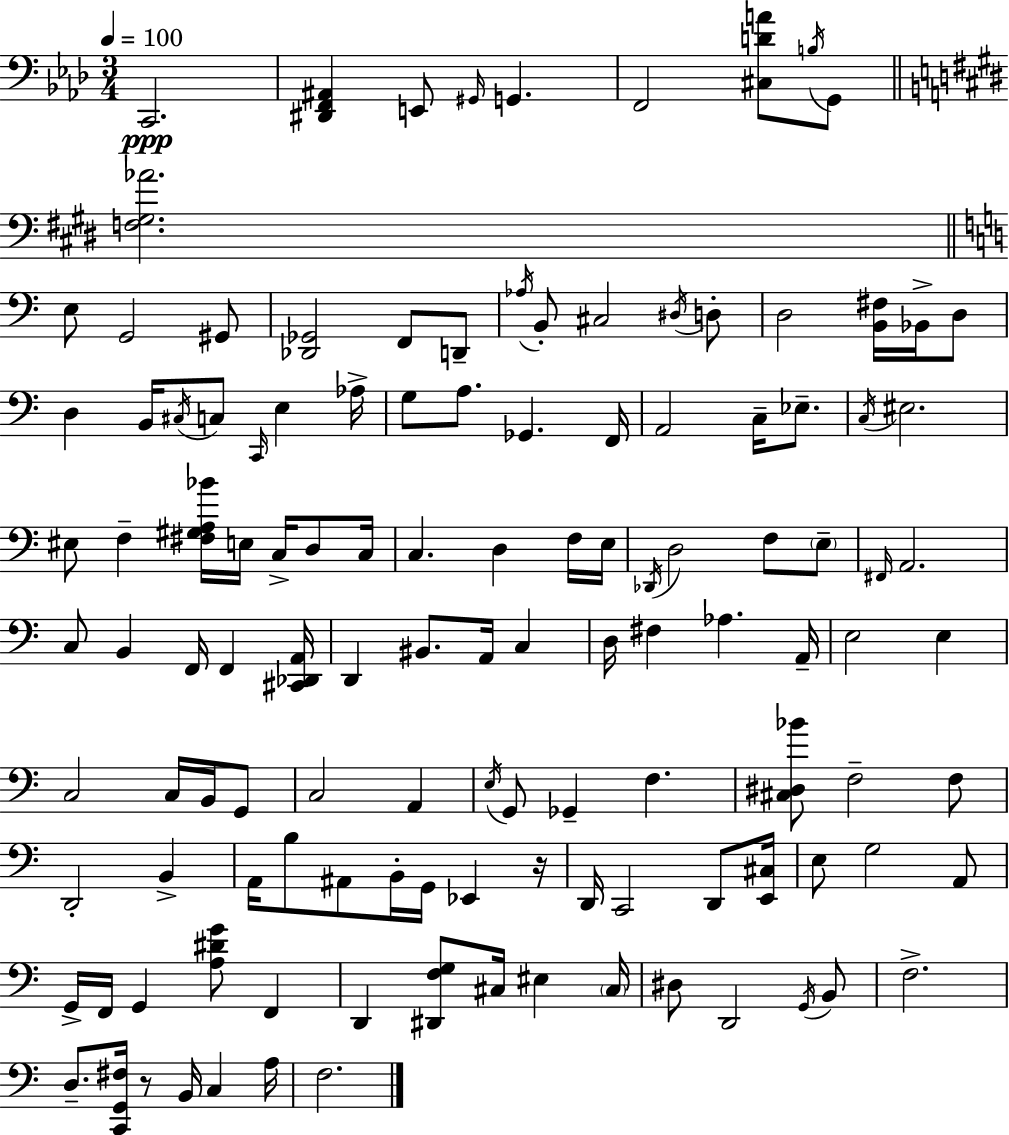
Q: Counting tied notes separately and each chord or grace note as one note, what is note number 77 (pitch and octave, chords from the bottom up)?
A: G2